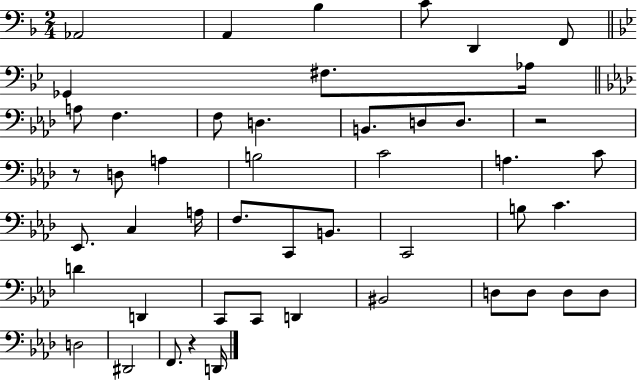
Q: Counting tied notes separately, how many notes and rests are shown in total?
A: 48